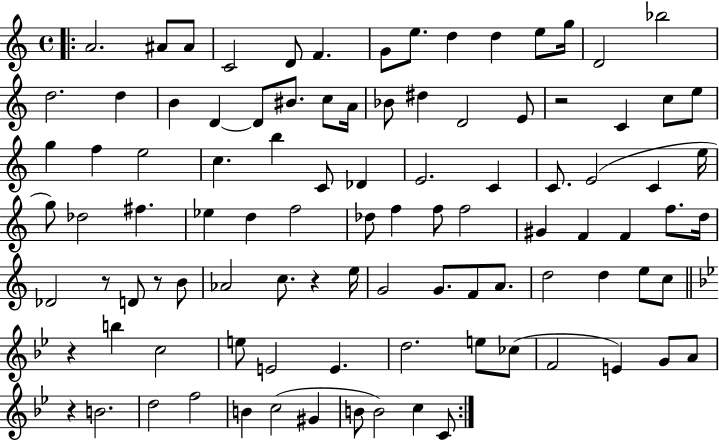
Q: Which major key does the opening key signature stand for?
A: C major